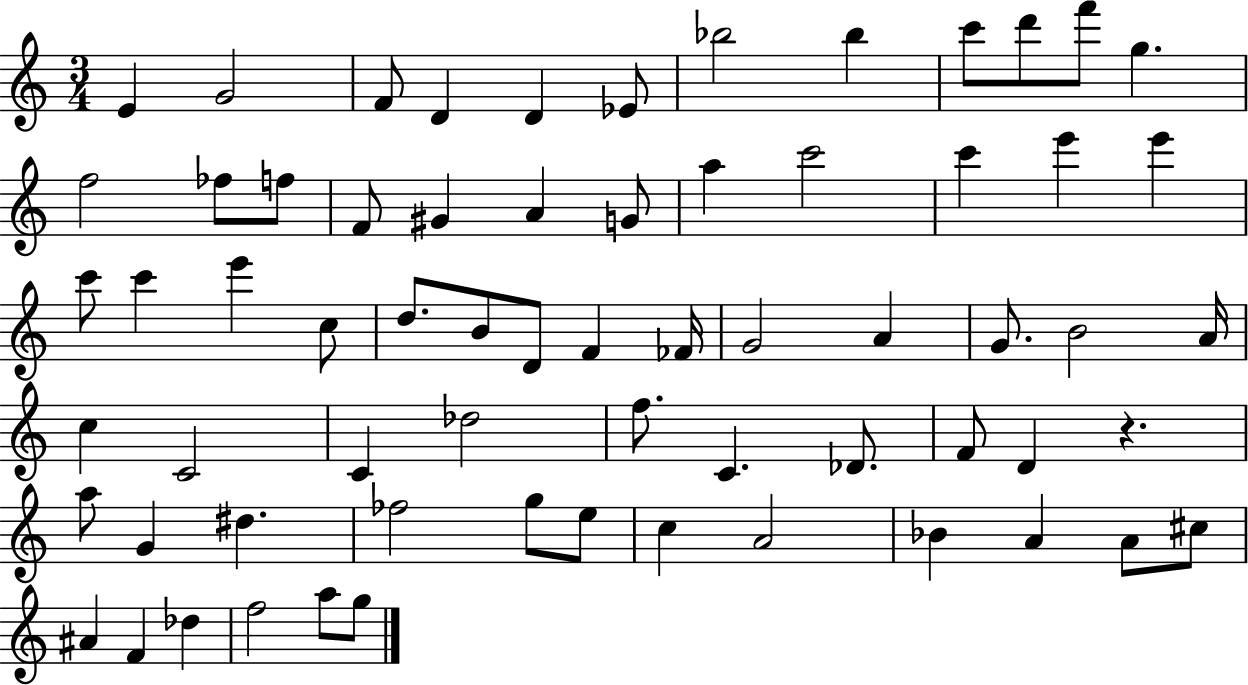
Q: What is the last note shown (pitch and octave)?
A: G5